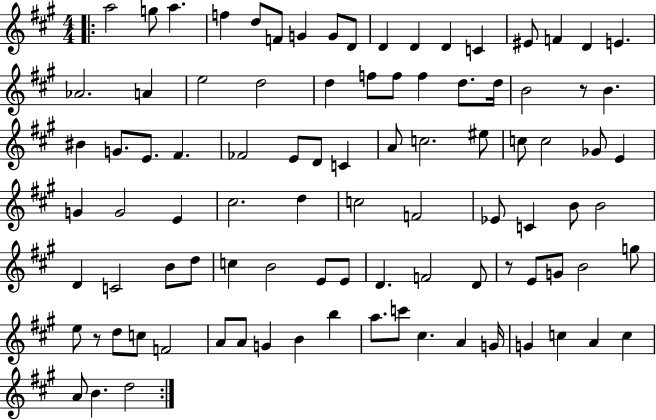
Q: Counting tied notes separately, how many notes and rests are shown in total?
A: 94